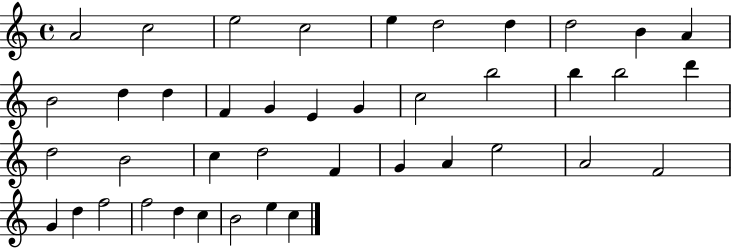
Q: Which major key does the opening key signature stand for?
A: C major